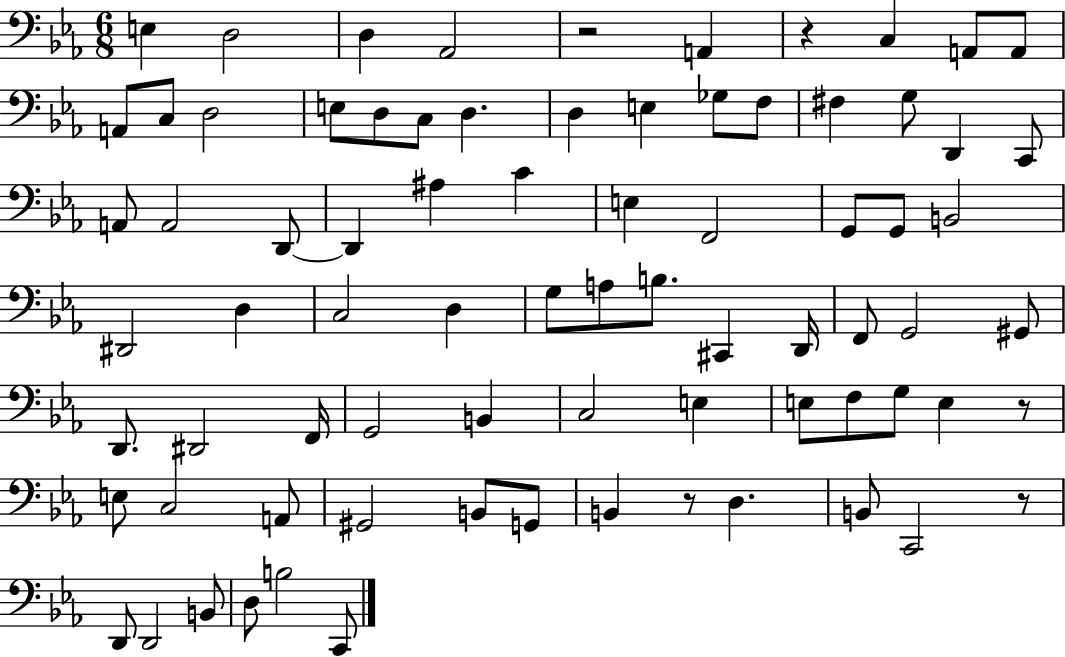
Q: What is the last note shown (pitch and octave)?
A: C2